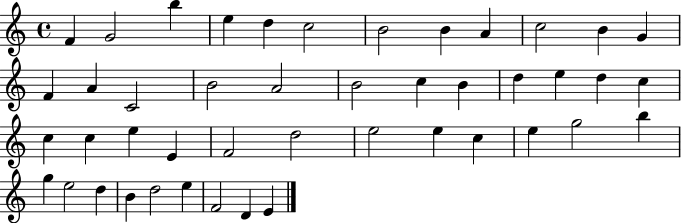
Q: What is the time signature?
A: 4/4